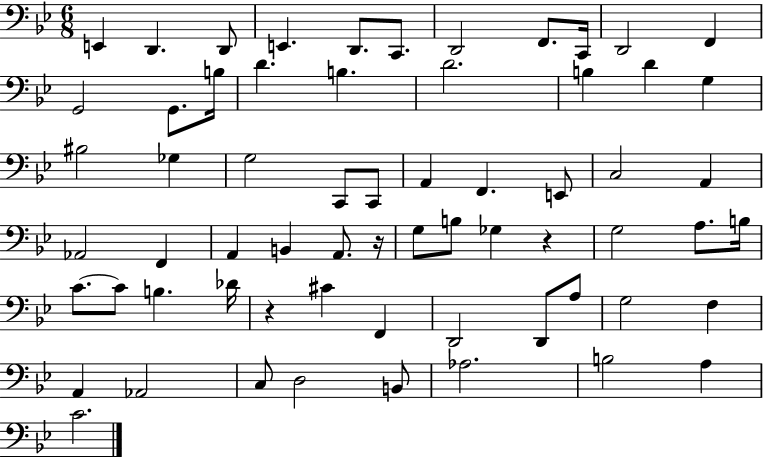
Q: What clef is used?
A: bass